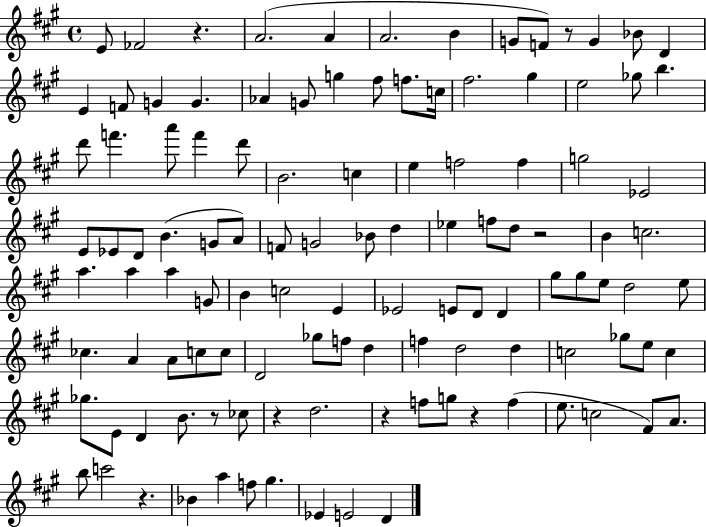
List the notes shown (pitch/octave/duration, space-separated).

E4/e Fb4/h R/q. A4/h. A4/q A4/h. B4/q G4/e F4/e R/e G4/q Bb4/e D4/q E4/q F4/e G4/q G4/q. Ab4/q G4/e G5/q F#5/e F5/e. C5/s F#5/h. G#5/q E5/h Gb5/e B5/q. D6/e F6/q. A6/e F6/q D6/e B4/h. C5/q E5/q F5/h F5/q G5/h Eb4/h E4/e Eb4/e D4/e B4/q. G4/e A4/e F4/e G4/h Bb4/e D5/q Eb5/q F5/e D5/e R/h B4/q C5/h. A5/q. A5/q A5/q G4/e B4/q C5/h E4/q Eb4/h E4/e D4/e D4/q G#5/e G#5/e E5/e D5/h E5/e Cb5/q. A4/q A4/e C5/e C5/e D4/h Gb5/e F5/e D5/q F5/q D5/h D5/q C5/h Gb5/e E5/e C5/q Gb5/e. E4/e D4/q B4/e. R/e Cb5/e R/q D5/h. R/q F5/e G5/e R/q F5/q E5/e. C5/h F#4/e A4/e. B5/e C6/h R/q. Bb4/q A5/q F5/e G#5/q. Eb4/q E4/h D4/q